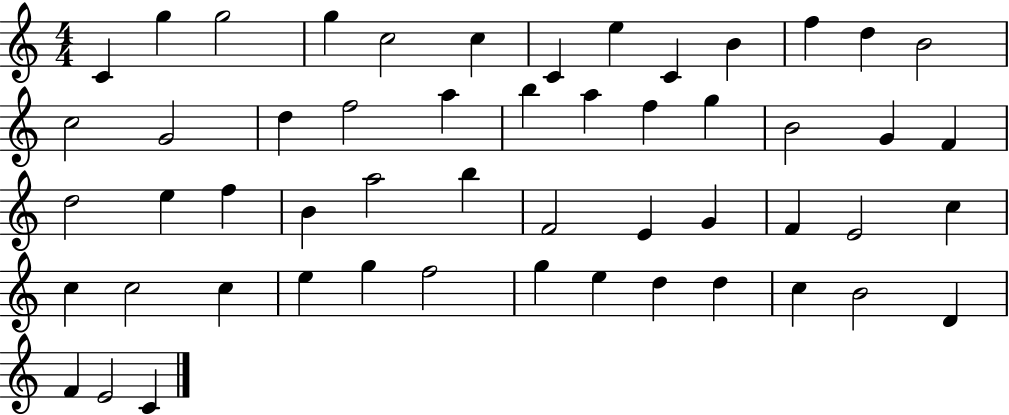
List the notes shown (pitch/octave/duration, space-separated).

C4/q G5/q G5/h G5/q C5/h C5/q C4/q E5/q C4/q B4/q F5/q D5/q B4/h C5/h G4/h D5/q F5/h A5/q B5/q A5/q F5/q G5/q B4/h G4/q F4/q D5/h E5/q F5/q B4/q A5/h B5/q F4/h E4/q G4/q F4/q E4/h C5/q C5/q C5/h C5/q E5/q G5/q F5/h G5/q E5/q D5/q D5/q C5/q B4/h D4/q F4/q E4/h C4/q